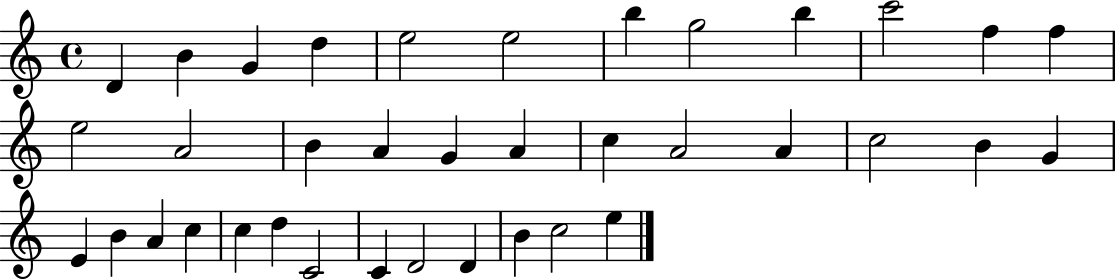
X:1
T:
M:C
L:1/8
K:C
D2 B2 G2 d2 | e4 e4 | b2 g4 b2 | c'4 f2 f2 |
e4 A4 | B2 A2 G2 A2 | c2 A4 A2 | c4 B2 G2 |
E2 B2 A2 c2 | c2 d2 C4 | C2 D4 D2 | B2 c4 e2 |]